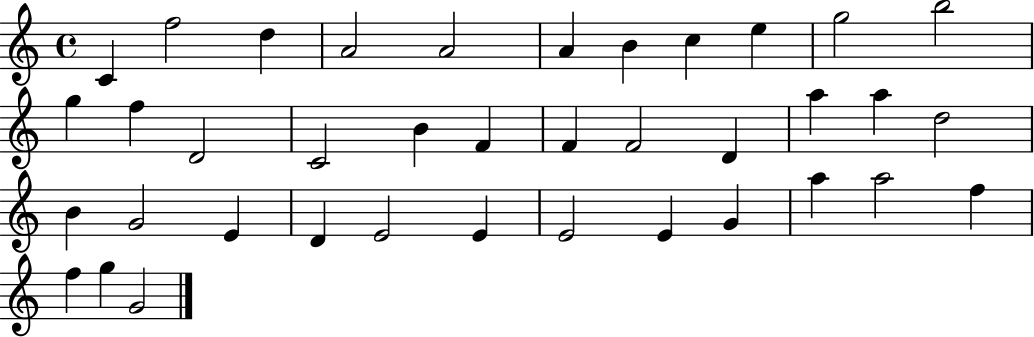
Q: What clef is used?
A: treble